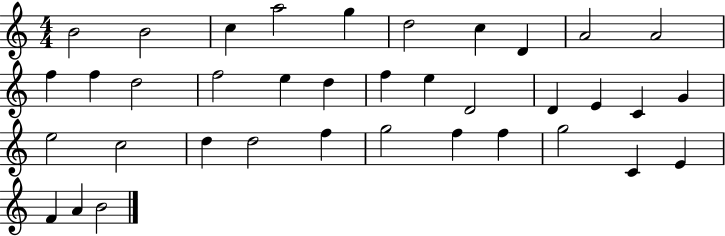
X:1
T:
M:4/4
L:1/8
K:C
B4 B4 | c2 a4 g2 | d4 c2 D2 | A4 A4 |
f2 f2 d4 | f4 e2 d2 | f2 e2 D4 | D2 E2 C2 G2 |
e4 c4 | d2 d4 f2 | g4 f2 f2 | g4 C2 E2 |
F2 A2 B4 |]